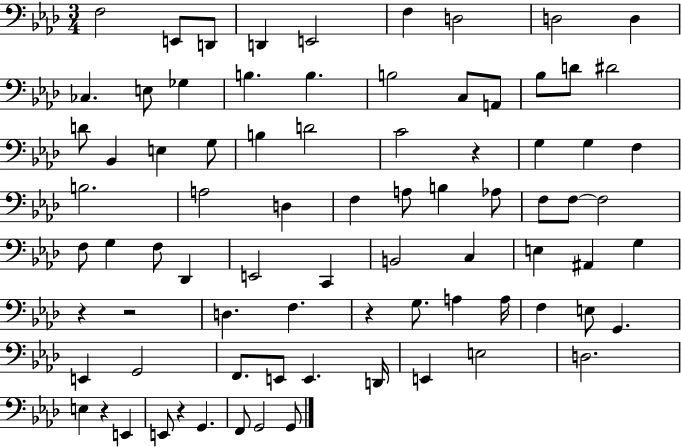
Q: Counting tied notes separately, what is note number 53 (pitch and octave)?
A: F3